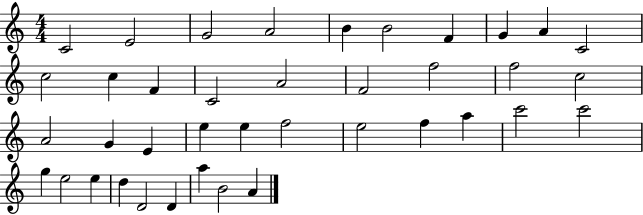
X:1
T:
M:4/4
L:1/8
K:C
C4 E4 | G4 A4 | B2 B4 F2 | G2 A2 C4 |
c4 c2 F2 | C4 A4 | F4 f4 | f4 c4 |
A4 G2 E2 | e2 e2 f4 | e4 f2 a2 | c'4 c'4 |
g2 e4 e2 | d2 D4 D2 | a2 B4 A2 |]